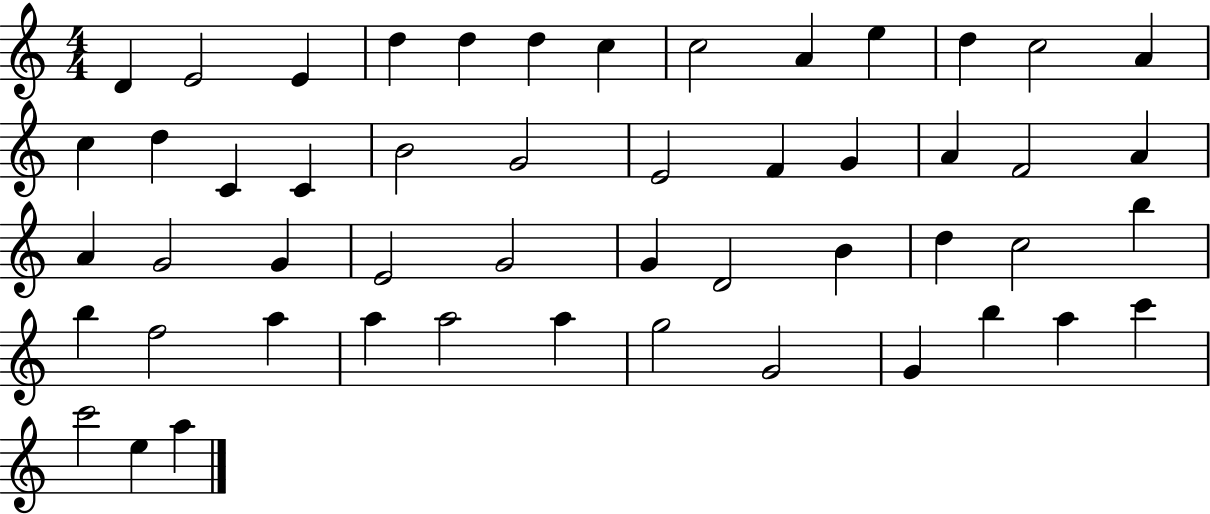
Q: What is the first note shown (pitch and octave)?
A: D4